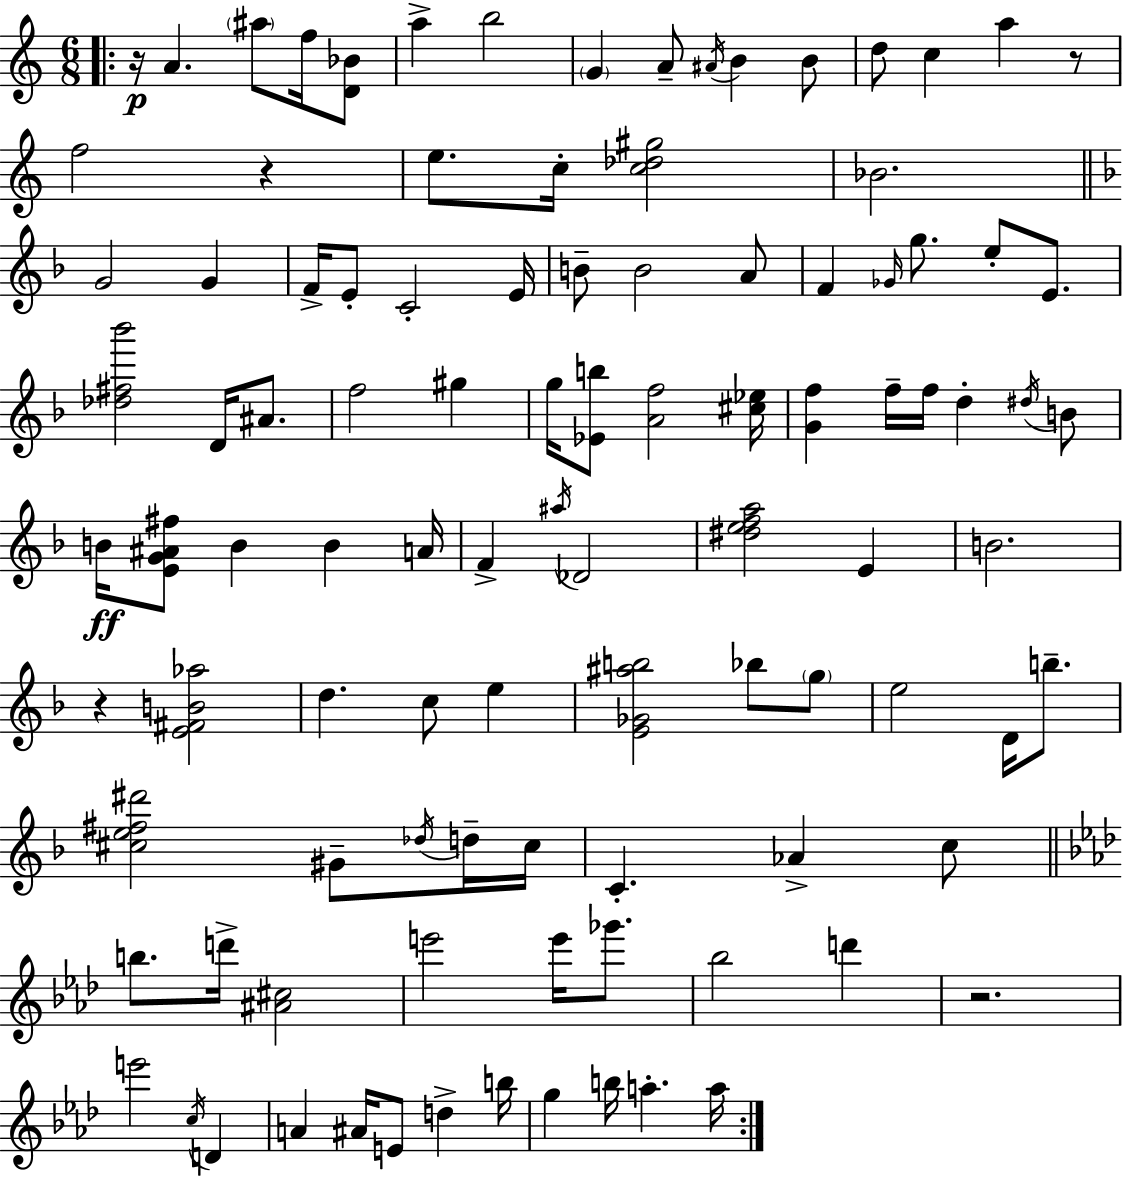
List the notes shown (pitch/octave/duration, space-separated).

R/s A4/q. A#5/e F5/s [D4,Bb4]/e A5/q B5/h G4/q A4/e {A#4/s} B4/q B4/e D5/e C5/q A5/q R/e F5/h R/q E5/e. C5/s [C5,Db5,G#5]/h Bb4/h. G4/h G4/q F4/s E4/e C4/h E4/s B4/e B4/h A4/e F4/q {Gb4/s} G5/e. E5/e E4/e. [Db5,F#5,Bb6]/h D4/s A#4/e. F5/h G#5/q G5/s [Eb4,B5]/e [A4,F5]/h [C#5,Eb5]/s [G4,F5]/q F5/s F5/s D5/q {D#5/s} B4/e B4/s [E4,G4,A#4,F#5]/e B4/q B4/q A4/s F4/q {A#5/s} Db4/h [D#5,E5,F5,A5]/h E4/q B4/h. R/q [E4,F#4,B4,Ab5]/h D5/q. C5/e E5/q [E4,Gb4,A#5,B5]/h Bb5/e G5/e E5/h D4/s B5/e. [C#5,E5,F#5,D#6]/h G#4/e {Db5/s} D5/s C#5/s C4/q. Ab4/q C5/e B5/e. D6/s [A#4,C#5]/h E6/h E6/s Gb6/e. Bb5/h D6/q R/h. E6/h {C5/s} D4/q A4/q A#4/s E4/e D5/q B5/s G5/q B5/s A5/q. A5/s